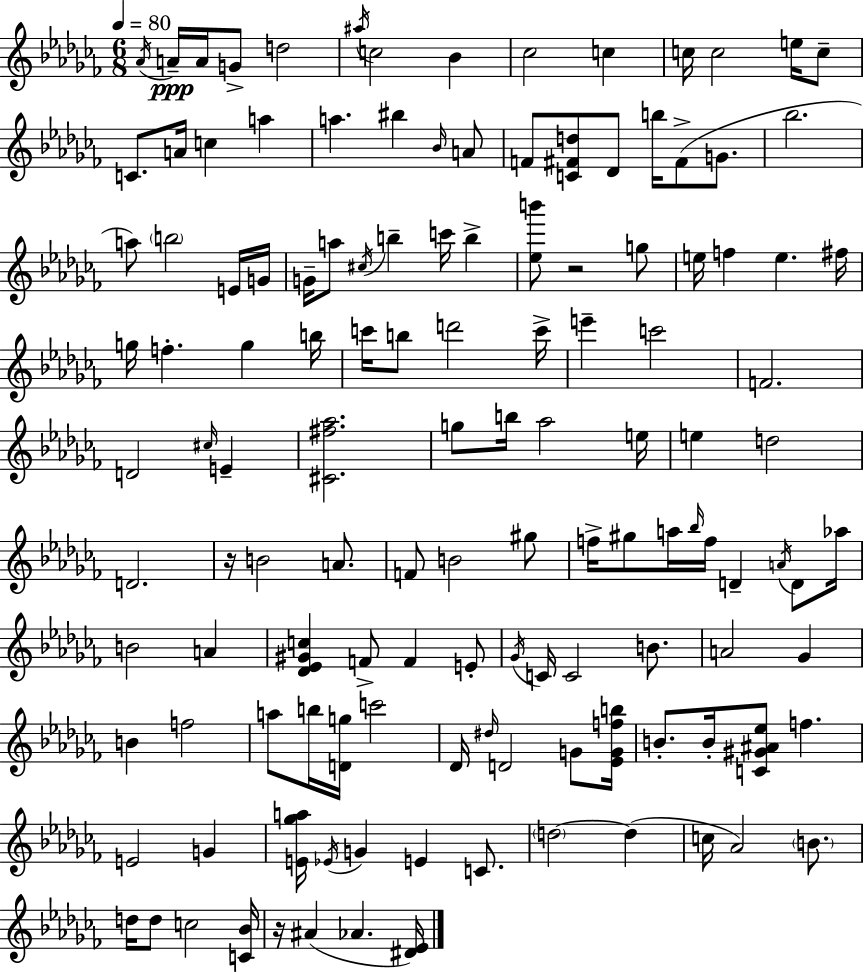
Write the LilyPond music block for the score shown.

{
  \clef treble
  \numericTimeSignature
  \time 6/8
  \key aes \minor
  \tempo 4 = 80
  \acciaccatura { aes'16 }\ppp a'16-- a'16 g'8-> d''2 | \acciaccatura { ais''16 } c''2 bes'4 | ces''2 c''4 | c''16 c''2 e''16 c''8-- | \break c'8. a'16 c''4 a''4 | a''4. bis''4 \grace { bes'16 } a'8 | f'8 <c' fis' d''>8 des'8 b''16 fis'8->( g'8. | bes''2. | \break a''8) \parenthesize b''2 e'16 g'16 | g'16-- a''8 \acciaccatura { cis''16 } b''4-- c'''16 b''4-> | <ees'' b'''>8 r2 g''8 | e''16 f''4 e''4. fis''16 | \break g''16 f''4.-. g''4 b''16 | c'''16 b''8 d'''2 c'''16-> | e'''4-- c'''2 | f'2. | \break d'2 \grace { cis''16 } e'4-- | <cis' fis'' aes''>2. | g''8 b''16 aes''2 e''16 | e''4 d''2 | \break d'2. | r16 b'2 a'8. | f'8 b'2 gis''8 | f''16-> gis''8 a''16 \grace { bes''16 } f''16 d'4-- \acciaccatura { a'16 } d'8 aes''16 | \break b'2 a'4 | <des' ees' gis' c''>4 f'8-> f'4 e'8-. | \acciaccatura { ges'16 } c'16 c'2 b'8. | a'2 ges'4 | \break b'4 f''2 | a''8 b''16 <d' g''>16 c'''2 | des'16 \grace { dis''16 } d'2 g'8 <ees' g' f'' b''>16 | b'8.-. b'16-. <c' gis' ais' ees''>8 f''4. | \break e'2 g'4 | <e' ges'' a''>16 \acciaccatura { ees'16 } g'4 e'4 c'8. | \parenthesize d''2~ d''4( | c''16 aes'2) \parenthesize b'8. | \break d''16 d''8 c''2 <c' bes'>16 | r16 ais'4( aes'4. <dis' ees'>16) | \bar "|."
}